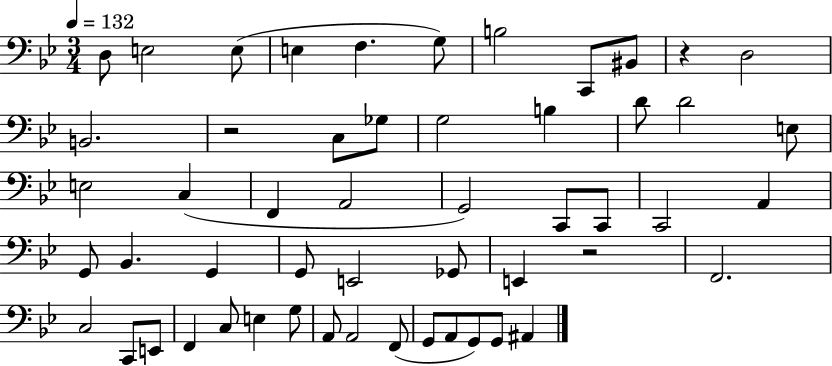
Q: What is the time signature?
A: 3/4